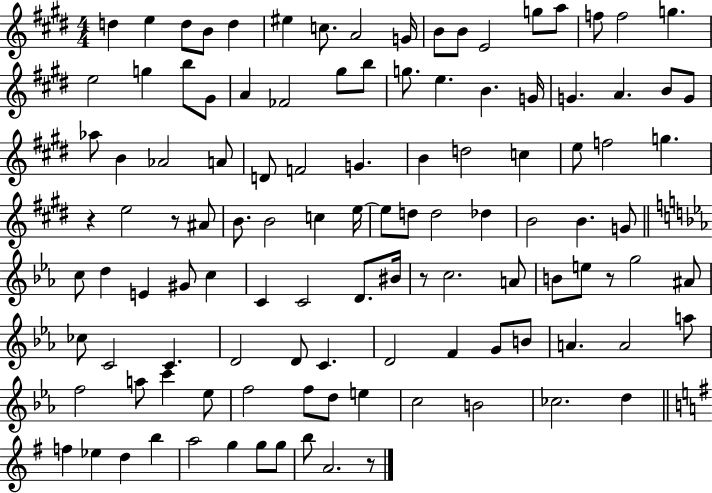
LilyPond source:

{
  \clef treble
  \numericTimeSignature
  \time 4/4
  \key e \major
  d''4 e''4 d''8 b'8 d''4 | eis''4 c''8. a'2 g'16 | b'8 b'8 e'2 g''8 a''8 | f''8 f''2 g''4. | \break e''2 g''4 b''8 gis'8 | a'4 fes'2 gis''8 b''8 | g''8. e''4. b'4. g'16 | g'4. a'4. b'8 g'8 | \break aes''8 b'4 aes'2 a'8 | d'8 f'2 g'4. | b'4 d''2 c''4 | e''8 f''2 g''4. | \break r4 e''2 r8 ais'8 | b'8. b'2 c''4 e''16~ | e''8 d''8 d''2 des''4 | b'2 b'4. g'8 | \break \bar "||" \break \key ees \major c''8 d''4 e'4 gis'8 c''4 | c'4 c'2 d'8. bis'16 | r8 c''2. a'8 | b'8 e''8 r8 g''2 ais'8 | \break ces''8 c'2 c'4. | d'2 d'8 c'4. | d'2 f'4 g'8 b'8 | a'4. a'2 a''8 | \break f''2 a''8 c'''4 ees''8 | f''2 f''8 d''8 e''4 | c''2 b'2 | ces''2. d''4 | \break \bar "||" \break \key e \minor f''4 ees''4 d''4 b''4 | a''2 g''4 g''8 g''8 | b''8 a'2. r8 | \bar "|."
}